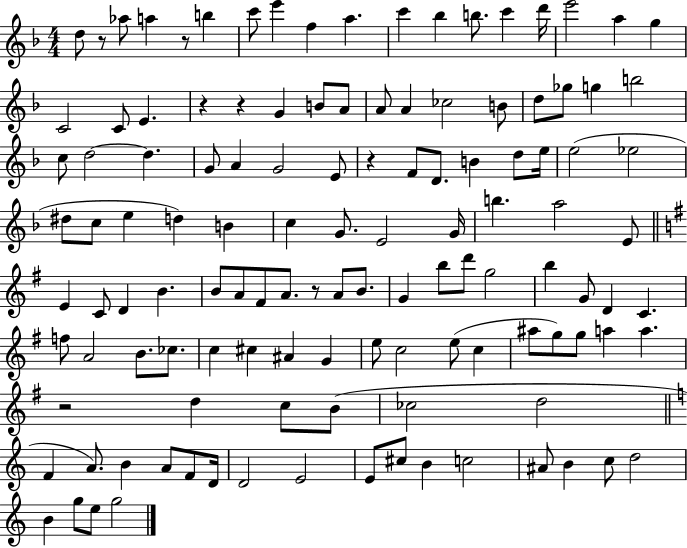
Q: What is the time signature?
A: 4/4